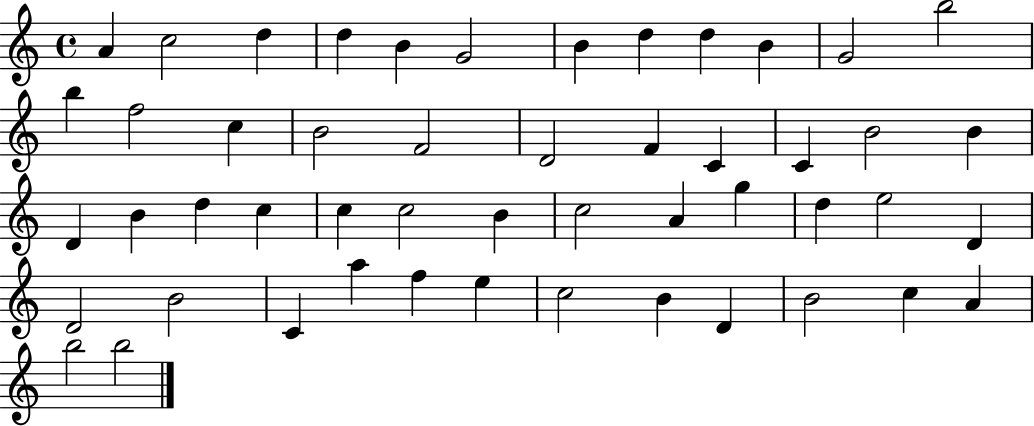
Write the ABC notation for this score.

X:1
T:
M:C
L:1/8
K:C
A2 c4 d2 | d2 B2 G4 | B2 d2 d2 B2 | G4 b4 |
b2 f4 c2 | B4 F4 | D4 F2 C2 | C2 B4 B2 |
D2 B2 d2 c2 | c2 c4 B2 | c4 A2 g2 | d2 e4 D2 |
D4 B4 | C2 a2 f2 e2 | c4 B2 D2 | B4 c2 A2 |
b4 b4 |]